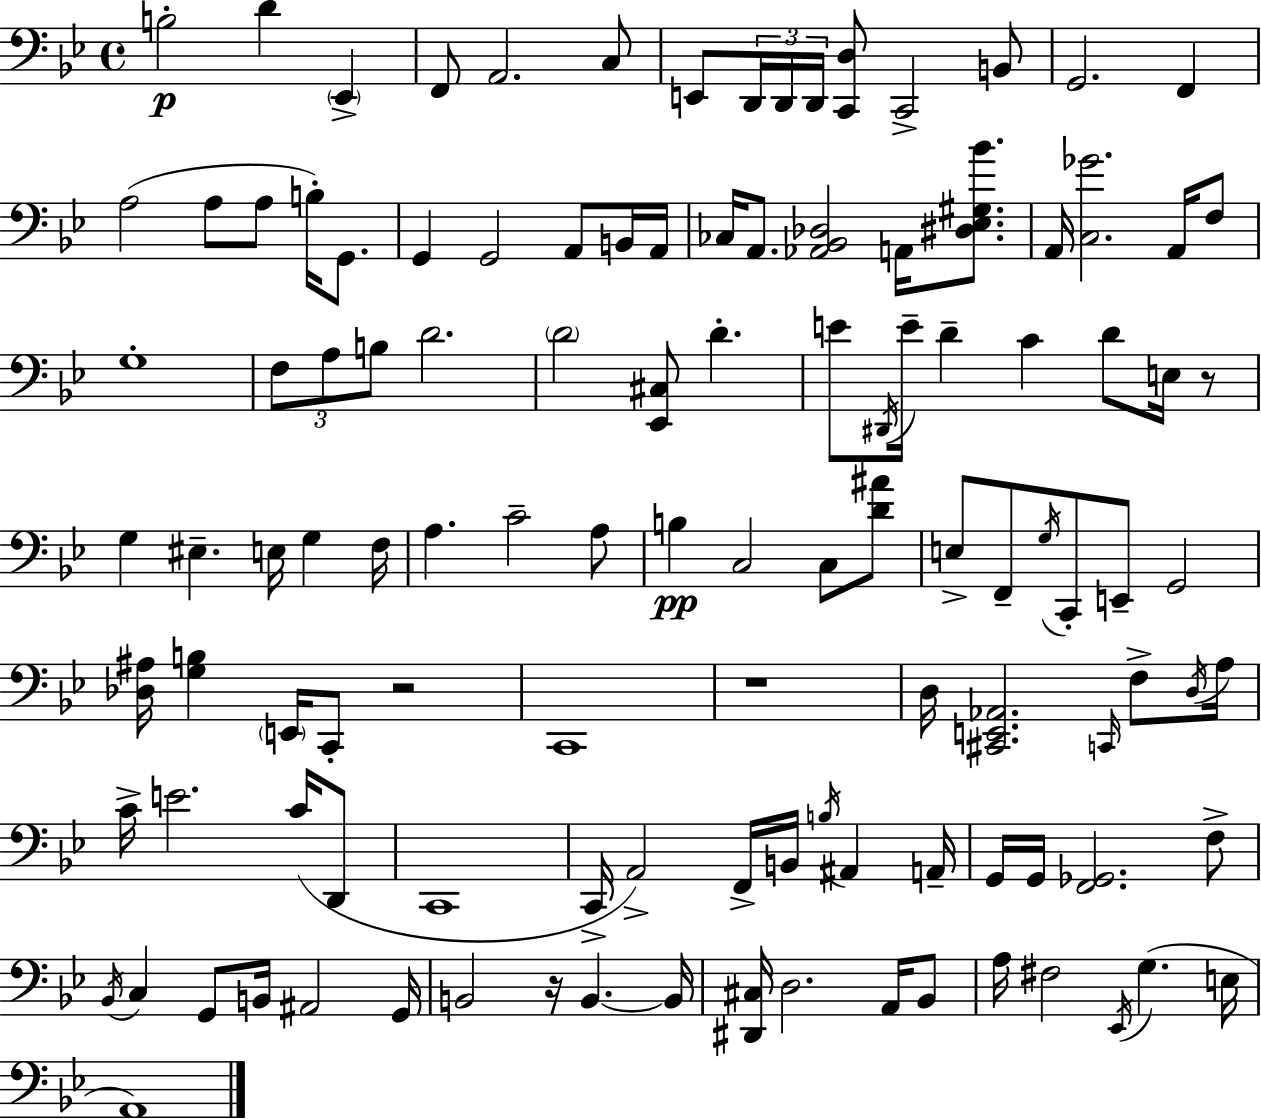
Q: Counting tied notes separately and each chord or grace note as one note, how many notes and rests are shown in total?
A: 117